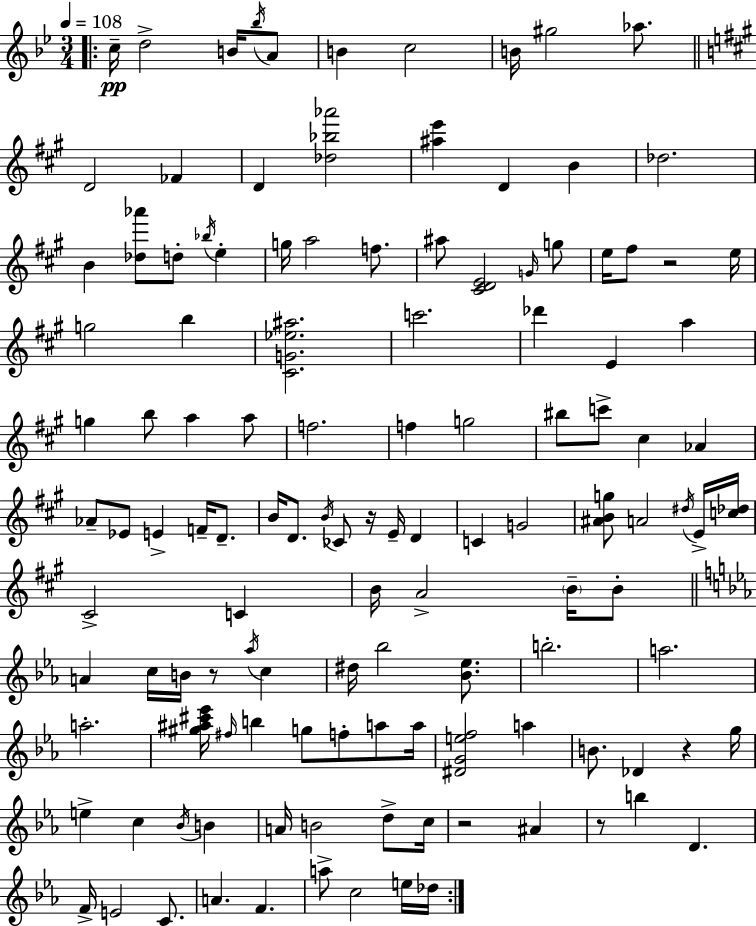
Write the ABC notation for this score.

X:1
T:
M:3/4
L:1/8
Q:1/4=108
K:Gm
|: !pp!!tenuto!c/2 !accent!d4 =B/2 {/_b/2} A | =B2 c4 | =B/2 ^g4 _a3/2 ||
K:A
D4 _F2 | D2 [_d_b_a']4 | [^ae']2 D2 B2 | _d6 |
B2 [_d_a'] .=d {/_b/2} .e2 | =g/2 a4 =f3/2 | ^a [CDE]4 {=G/2} =g | e/2 f z4 e/2 |
=g4 b2 | [C=G_e^a]6 | =c'6 | _d'2 E2 a2 |
=g2 b a2 a | =f6 | =f2 =g4 | ^b !accent!=c' ^c2 _A2 |
!tenuto!_A _E !accent!=E2 !tenuto!=F/2 !tenuto!D3/2 | B/2 D3/2 {/B/2} _C z/2 !tenuto!E/2 D2 | =C2 =G4 | [^AB=g] =A4 {/^d/2} !accent!E/2 [=c_d]/2 |
!accent!C4 =C2 | B/2 !accent!A4 !tenuto!B/2 .B ||
K:Cm
=A2 c/2 =B/2 z {/_a/2} c2 | ^d/2 b4 [Be]3/2 | .=b6 | =a6 |
.=a6 | [^g^a^c'e']/2 {^f/2} =b2 =g .=f =a =a/2 | [^DG=ef]4 =a2 | =B3/2 _D2 z2 g/2 |
!accent!=e2 c2 {/B/2} =B2 | =A/2 =B4 !accent!d c/2 | z4 ^A2 | z =b2 D3 |
!accent!F/2 =E4 C3/2 | =A3 F3 | !accent!=a c4 =e/2 _d/2 :|